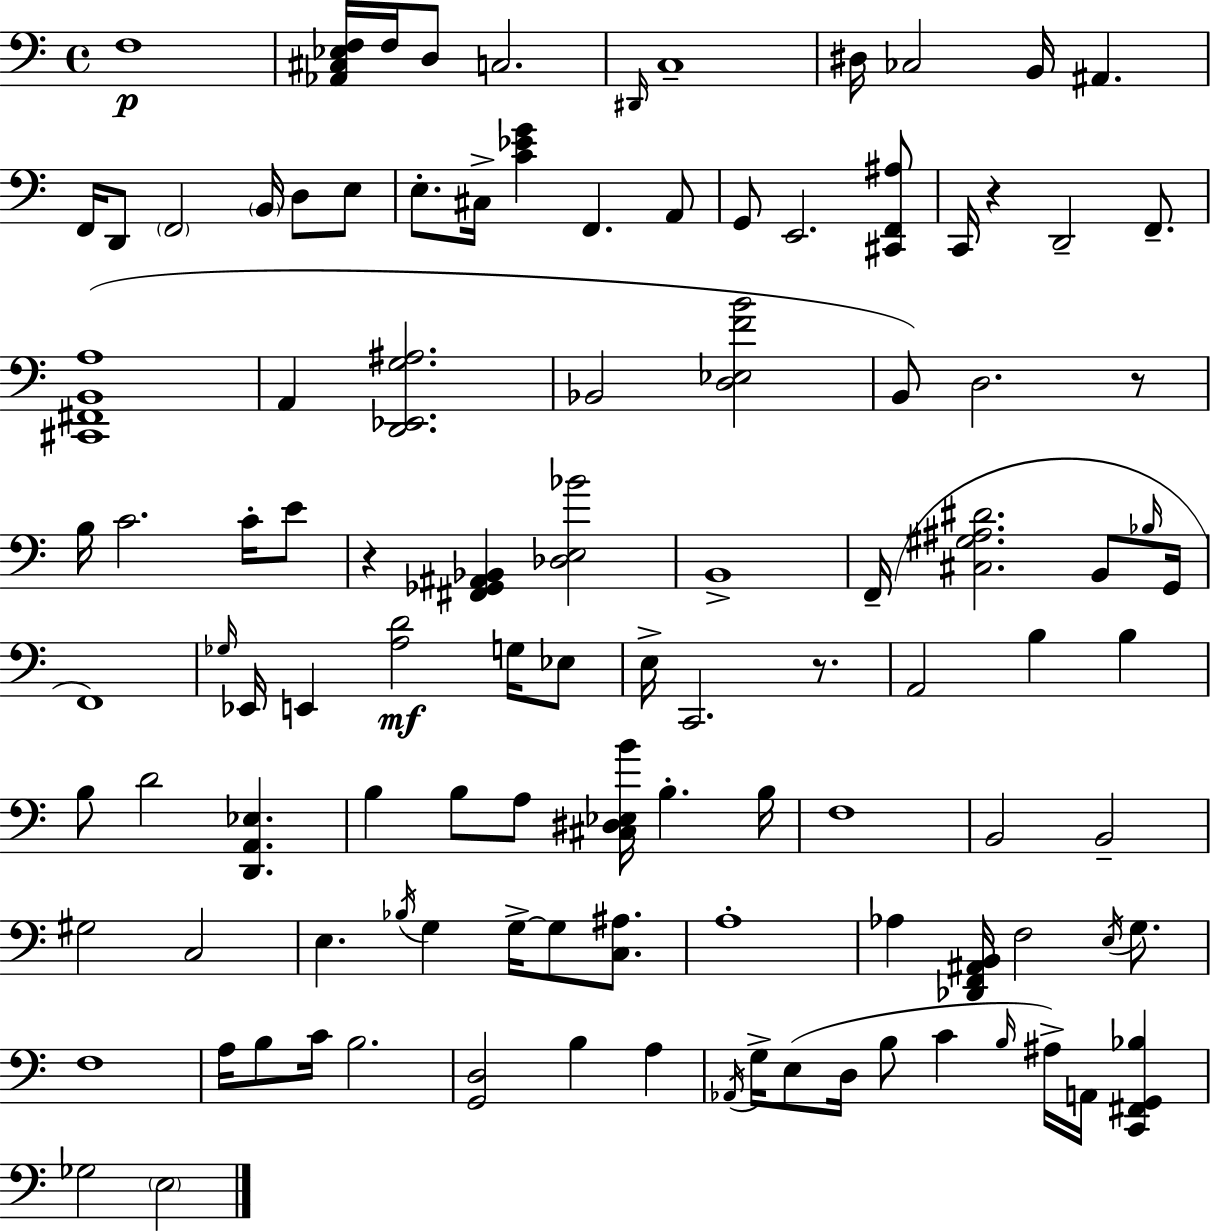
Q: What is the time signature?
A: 4/4